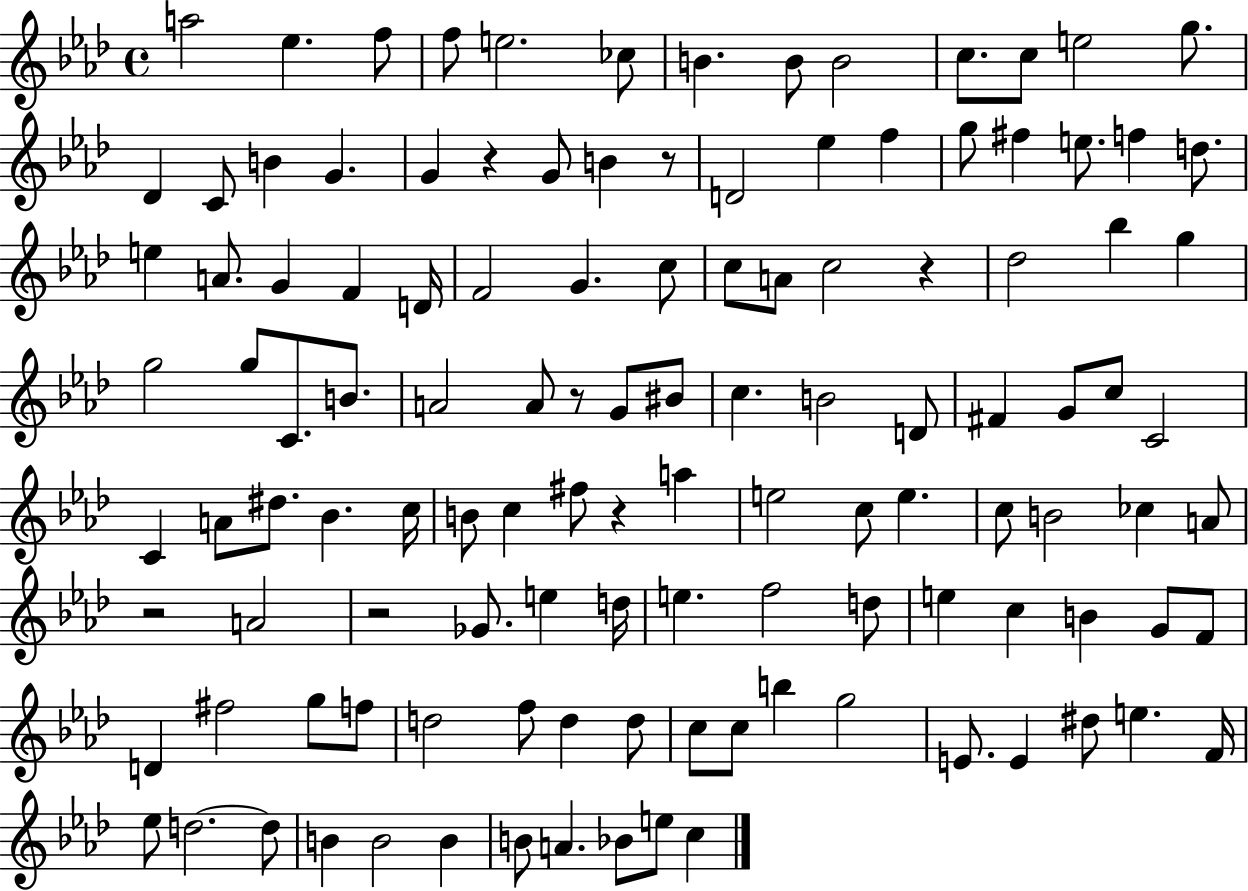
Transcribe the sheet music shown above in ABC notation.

X:1
T:
M:C
L:1/8
K:Ab
=a4 e3 f | f =e6 _c | =B3 =B =B4 | c3/2 c =e4 g3/2 |
D2 C =B2 G3 | G2 z2 G =B2 z | =D4 e2 f2 | g ^f2 =e3/2 =f2 =d3/2 |
=e2 =A3/2 G2 F2 =D/2 | F4 G3 c | c =A c4 z2 | d4 b2 g2 |
g4 g C3/2 =B3/2 | =A4 =A z G ^B | c3 =B4 =D | ^F2 G c C4 |
C2 =A ^d3/2 B3 c/2 | =B c2 ^f z2 =a2 | =e4 c =e3 | c =B4 _c2 =A |
z4 =A4 | z4 _G3/2 =e2 =d/2 | =e3 f4 =d | =e2 c2 =B2 G F |
=D2 ^f4 g =f | =d4 f =d2 =d | c c =b2 g4 | =E3/2 =E2 ^d =e3 F/2 |
e =d6- =d | =B2 =B4 =B2 | =B =A3 _B =e c2 |]